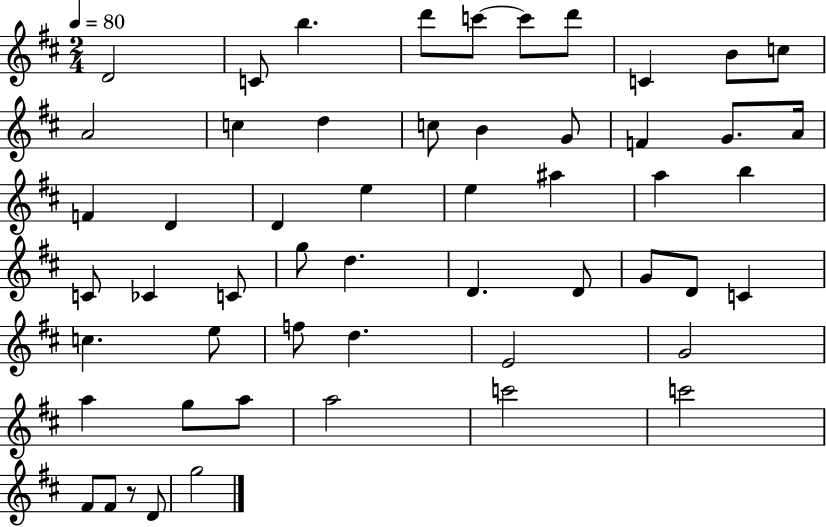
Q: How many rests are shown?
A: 1